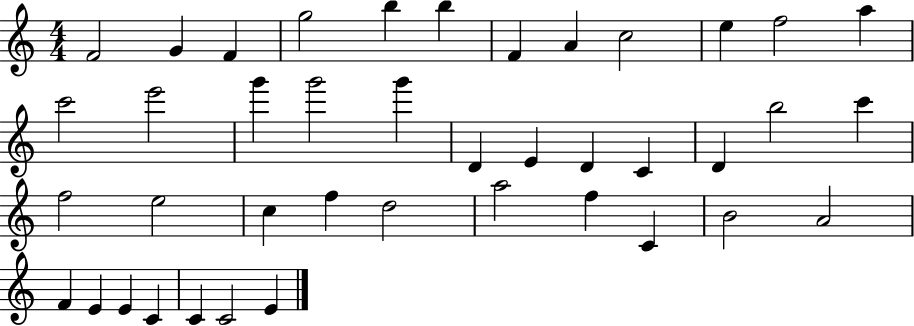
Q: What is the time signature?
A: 4/4